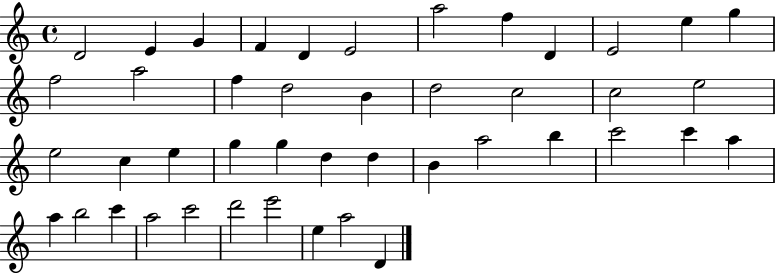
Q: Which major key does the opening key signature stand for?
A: C major